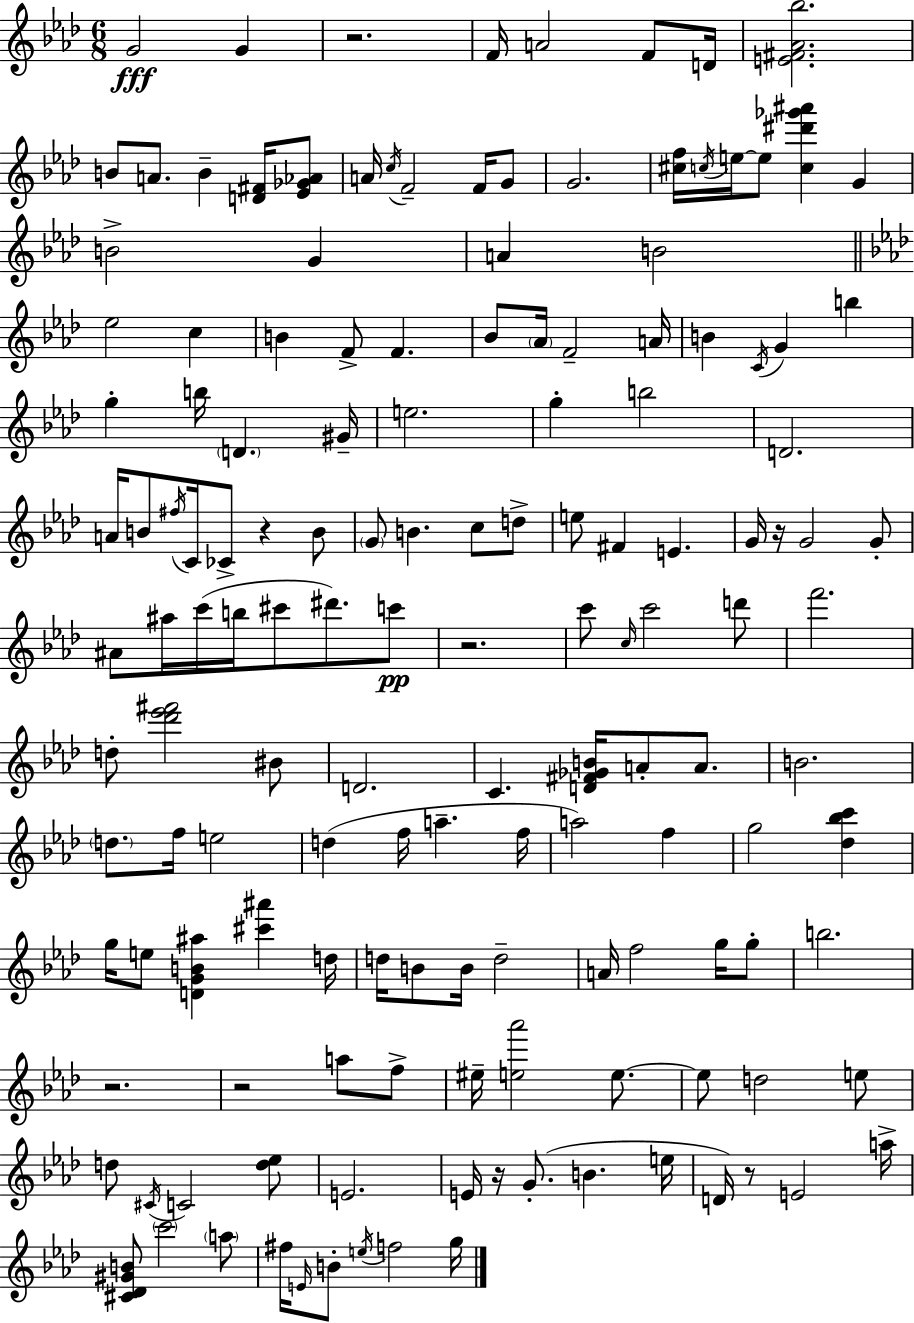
X:1
T:
M:6/8
L:1/8
K:Ab
!fff!G4 G2 | z6 | F/2 =A4 F =D/2 | [=E^FAb]6 |
=B =A3/2 !tenuto!=B2 [=D^F]/2 [E_G_A] | =A/2 {/c/2} !tenuto!F4 F/2 G | G6 | [^cf]/2 {/=c/2} =e/2- =e [=c^d'_g'^a']2 =G2 |
!accent!=B4 G2 | =A2 =B4 ||
K:Fm
e4 c2 | =B2 !accent!F F3 | B A/2 !tenuto!F4 =A/2 | =B2 {/C/2} G2 =b2 |
.g2 =b/2 =D3 !tenuto!^G/2 | =e6 | .g2 =b4 | =D6 |
=A/2 =B {/^f/2} C/2 !accent!_C z2 =B | G =B3 c !accent!=d | =e ^F2 =E3 | G/2 z/2 G4 .G |
^A ^a/2 (c'/2 =b/2 ^c' ^d'3/2) !pp!=c' | z6 | c' {c/2} c'4 =d' | f'6 |
.=d [_d'e'^f']4 ^B | =D6 | C3 [=D^F_G=B]/2 .=A =A3/2 | =B6 |
=d3/2 f/2 =e4 | (=d2 f/2 !tenuto!=a3 f/2 | =a4) f2 | g4 [dbc']2 |
g/2 =e [=DG=B^a]2 [^c'^a']2 =d/2 | =d/2 =B =B/2 !tenuto!=d4 | =A/2 f4 g/2 .g | =b6 |
z6 | z4 =a !accent!f | !tenuto!^e/2 [=ea']4 =e3/2- | =e =d4 =e |
=d {/^C/2} =C4 [=de] | =E6 | =E/2 z/2 (.G3/2 =B3 =e/2 | =D/2) z =E4 !accent!=a/2 |
[^CD^G=B] =c'4 =a | ^f/2 {=E/2} .=B {/=e/2} =f4 g/2 |]